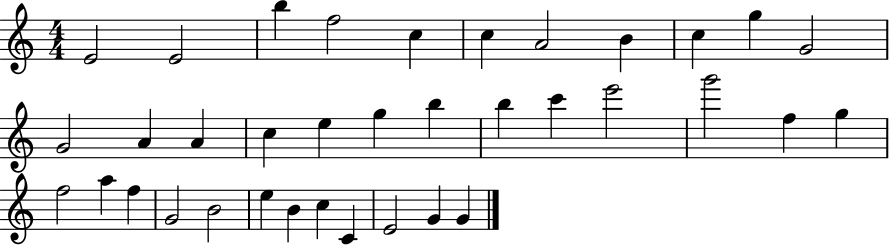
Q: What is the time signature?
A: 4/4